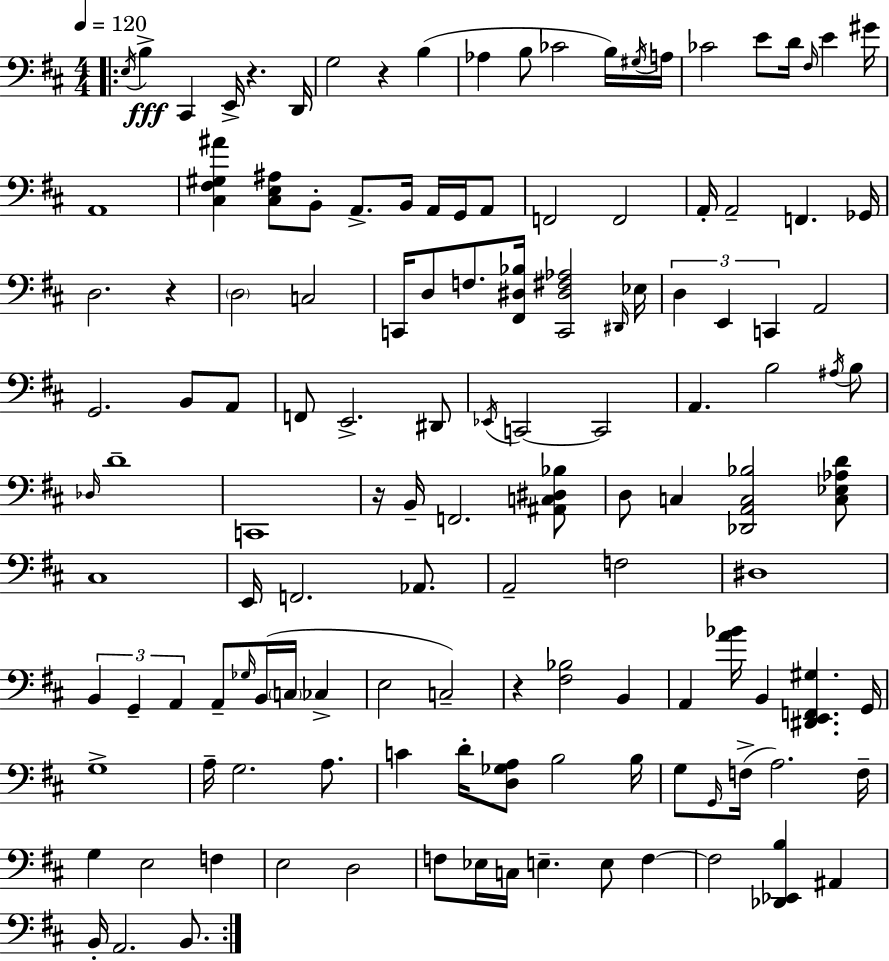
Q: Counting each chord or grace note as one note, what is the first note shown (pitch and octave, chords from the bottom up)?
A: E3